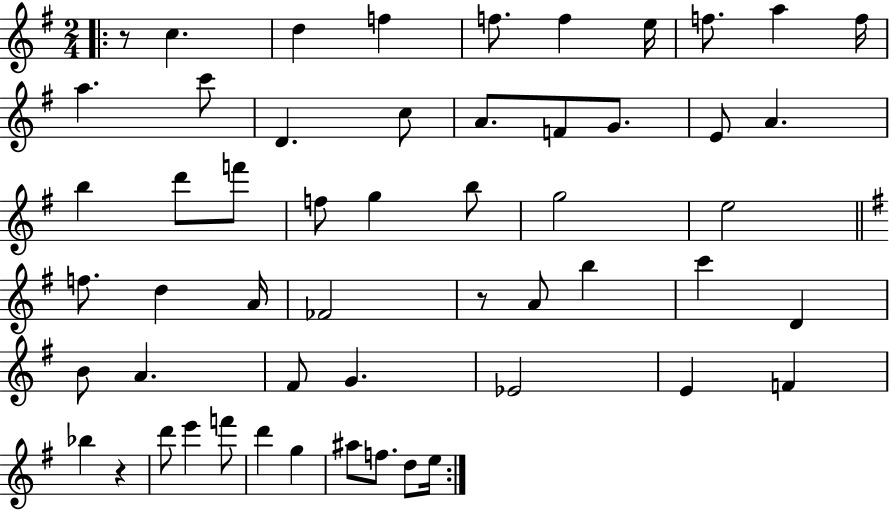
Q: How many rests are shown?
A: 3